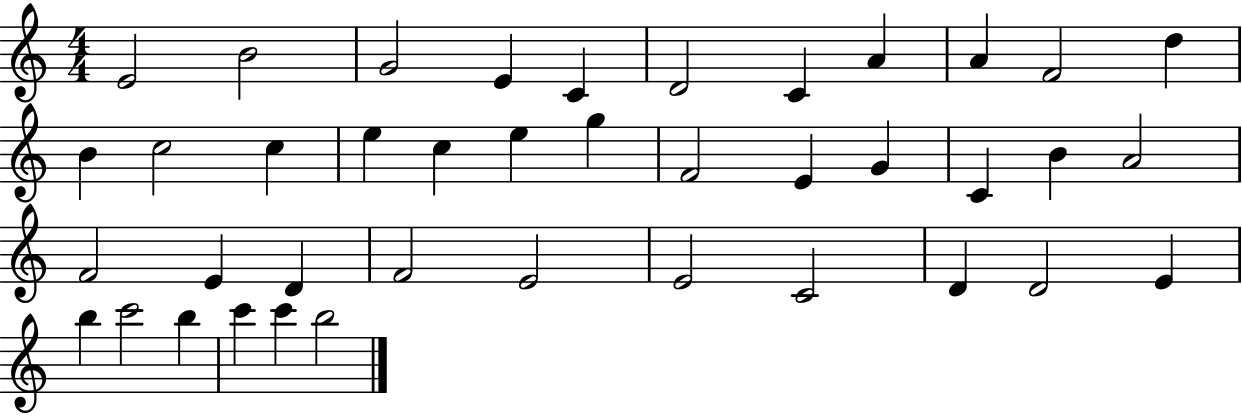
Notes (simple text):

E4/h B4/h G4/h E4/q C4/q D4/h C4/q A4/q A4/q F4/h D5/q B4/q C5/h C5/q E5/q C5/q E5/q G5/q F4/h E4/q G4/q C4/q B4/q A4/h F4/h E4/q D4/q F4/h E4/h E4/h C4/h D4/q D4/h E4/q B5/q C6/h B5/q C6/q C6/q B5/h